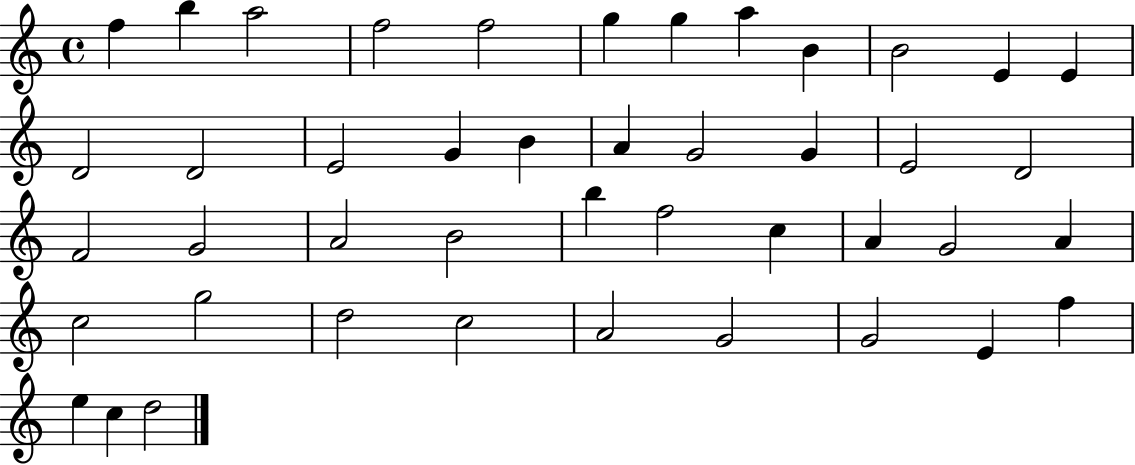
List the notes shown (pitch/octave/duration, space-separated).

F5/q B5/q A5/h F5/h F5/h G5/q G5/q A5/q B4/q B4/h E4/q E4/q D4/h D4/h E4/h G4/q B4/q A4/q G4/h G4/q E4/h D4/h F4/h G4/h A4/h B4/h B5/q F5/h C5/q A4/q G4/h A4/q C5/h G5/h D5/h C5/h A4/h G4/h G4/h E4/q F5/q E5/q C5/q D5/h